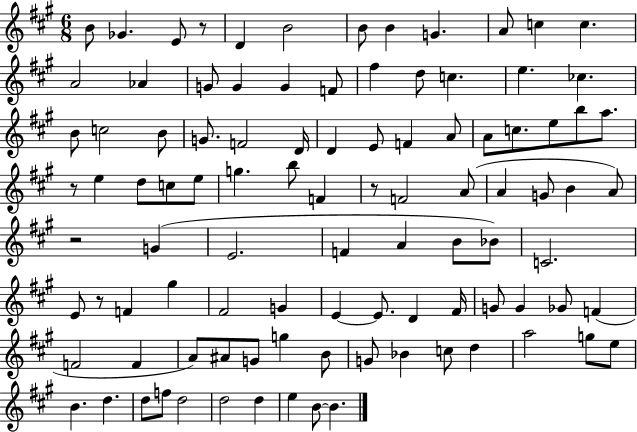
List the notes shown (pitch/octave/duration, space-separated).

B4/e Gb4/q. E4/e R/e D4/q B4/h B4/e B4/q G4/q. A4/e C5/q C5/q. A4/h Ab4/q G4/e G4/q G4/q F4/e F#5/q D5/e C5/q. E5/q. Cb5/q. B4/e C5/h B4/e G4/e. F4/h D4/s D4/q E4/e F4/q A4/e A4/e C5/e. E5/e B5/e A5/e. R/e E5/q D5/e C5/e E5/e G5/q. B5/e F4/q R/e F4/h A4/e A4/q G4/e B4/q A4/e R/h G4/q E4/h. F4/q A4/q B4/e Bb4/e C4/h. E4/e R/e F4/q G#5/q F#4/h G4/q E4/q E4/e. D4/q F#4/s G4/e G4/q Gb4/e F4/q F4/h F4/q A4/e A#4/e G4/e G5/q B4/e G4/e Bb4/q C5/e D5/q A5/h G5/e E5/e B4/q. D5/q. D5/e F5/e D5/h D5/h D5/q E5/q B4/e B4/q.